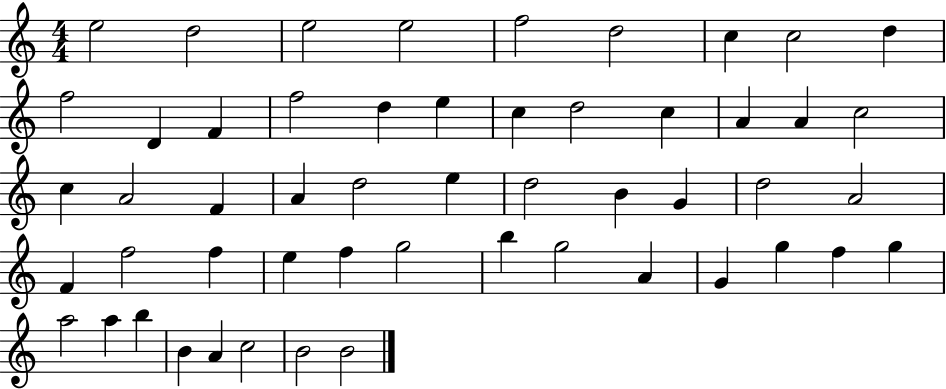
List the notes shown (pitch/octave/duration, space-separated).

E5/h D5/h E5/h E5/h F5/h D5/h C5/q C5/h D5/q F5/h D4/q F4/q F5/h D5/q E5/q C5/q D5/h C5/q A4/q A4/q C5/h C5/q A4/h F4/q A4/q D5/h E5/q D5/h B4/q G4/q D5/h A4/h F4/q F5/h F5/q E5/q F5/q G5/h B5/q G5/h A4/q G4/q G5/q F5/q G5/q A5/h A5/q B5/q B4/q A4/q C5/h B4/h B4/h